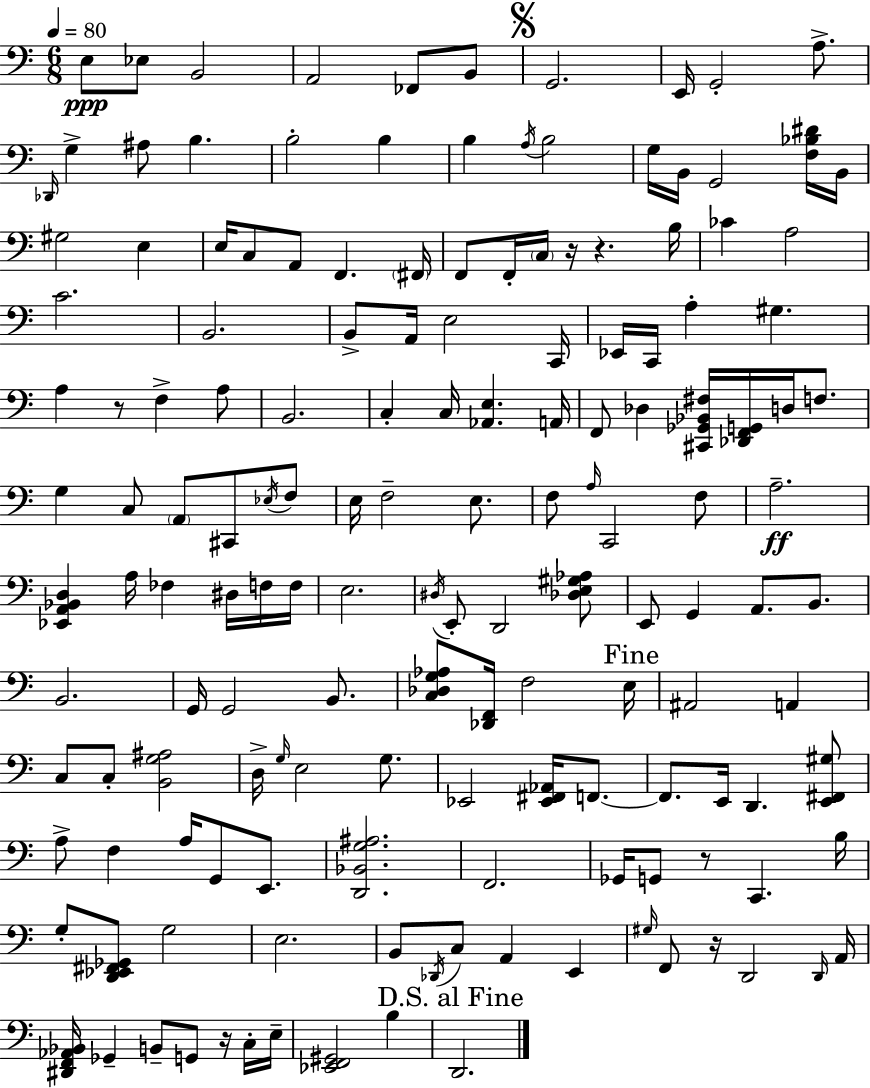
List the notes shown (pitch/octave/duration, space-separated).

E3/e Eb3/e B2/h A2/h Fb2/e B2/e G2/h. E2/s G2/h A3/e. {Db2/s} G3/q A#3/e B3/q. B3/h B3/q B3/q {A3/s} B3/h G3/s B2/s G2/h [F3,Bb3,D#4]/s B2/s G#3/h E3/q E3/s C3/e A2/e F2/q. F#2/s F2/e F2/s C3/s R/s R/q. B3/s Cb4/q A3/h C4/h. B2/h. B2/e A2/s E3/h C2/s Eb2/s C2/s A3/q G#3/q. A3/q R/e F3/q A3/e B2/h. C3/q C3/s [Ab2,E3]/q. A2/s F2/e Db3/q [C#2,Gb2,Bb2,F#3]/s [Db2,F2,G2]/s D3/s F3/e. G3/q C3/e A2/e C#2/e {Eb3/s} F3/e E3/s F3/h E3/e. F3/e {A3/s} C2/h F3/e A3/h. [Eb2,A2,Bb2,D3]/q A3/s Fb3/q D#3/s F3/s F3/s E3/h. {D#3/s} E2/e D2/h [Db3,E3,G#3,Ab3]/e E2/e G2/q A2/e. B2/e. B2/h. G2/s G2/h B2/e. [C3,Db3,G3,Ab3]/e [Db2,F2]/s F3/h E3/s A#2/h A2/q C3/e C3/e [B2,G3,A#3]/h D3/s {G3/s} E3/h G3/e. Eb2/h [Eb2,F#2,Ab2]/s F2/e. F2/e. E2/s D2/q. [E2,F#2,G#3]/e A3/e F3/q A3/s G2/e E2/e. [D2,Bb2,G3,A#3]/h. F2/h. Gb2/s G2/e R/e C2/q. B3/s G3/e [D2,Eb2,F#2,Gb2]/e G3/h E3/h. B2/e {Db2/s} C3/e A2/q E2/q {G#3/s} F2/e R/s D2/h {D2/s} A2/s [D#2,F2,Ab2,Bb2]/s Gb2/q B2/e G2/e R/s C3/s E3/s [Eb2,F2,G#2]/h B3/q D2/h.